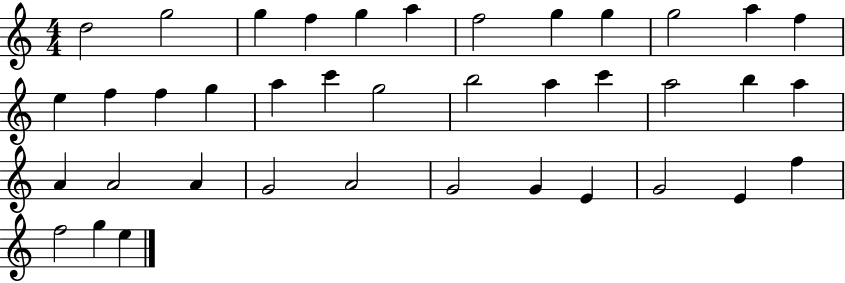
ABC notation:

X:1
T:
M:4/4
L:1/8
K:C
d4 g4 | g2 f2 g2 a2 | f4 g2 g2 | g4 a2 f2 |
e2 f2 f2 g2 | a2 c'2 g4 | b4 a2 c'2 | a4 b2 a2 |
A2 A4 A2 | G4 A4 | G4 G2 E2 | G4 E2 f2 |
f4 g2 e2 |]